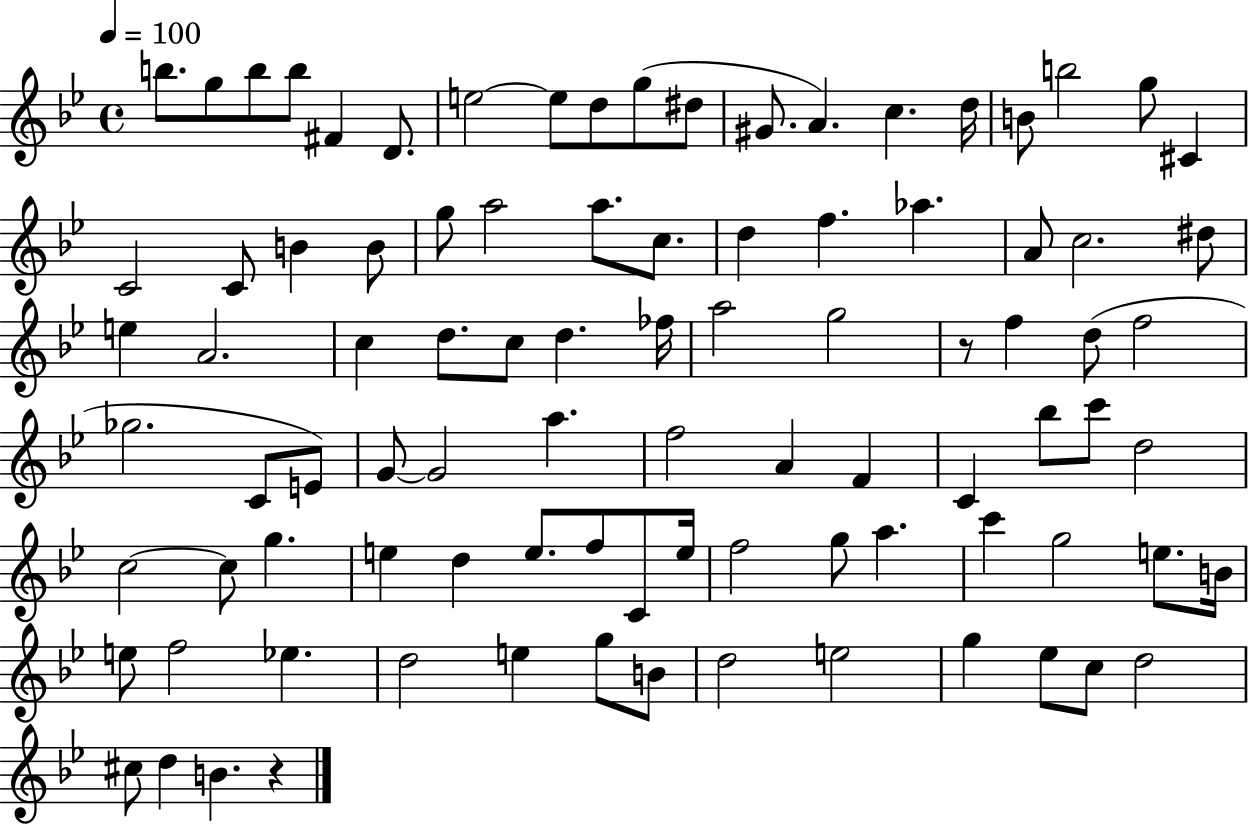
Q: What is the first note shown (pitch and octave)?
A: B5